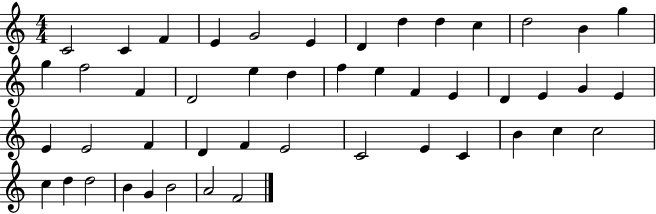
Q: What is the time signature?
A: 4/4